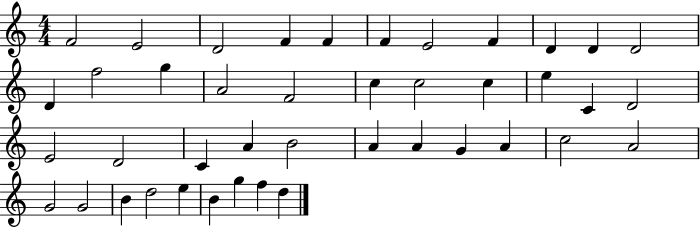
{
  \clef treble
  \numericTimeSignature
  \time 4/4
  \key c \major
  f'2 e'2 | d'2 f'4 f'4 | f'4 e'2 f'4 | d'4 d'4 d'2 | \break d'4 f''2 g''4 | a'2 f'2 | c''4 c''2 c''4 | e''4 c'4 d'2 | \break e'2 d'2 | c'4 a'4 b'2 | a'4 a'4 g'4 a'4 | c''2 a'2 | \break g'2 g'2 | b'4 d''2 e''4 | b'4 g''4 f''4 d''4 | \bar "|."
}